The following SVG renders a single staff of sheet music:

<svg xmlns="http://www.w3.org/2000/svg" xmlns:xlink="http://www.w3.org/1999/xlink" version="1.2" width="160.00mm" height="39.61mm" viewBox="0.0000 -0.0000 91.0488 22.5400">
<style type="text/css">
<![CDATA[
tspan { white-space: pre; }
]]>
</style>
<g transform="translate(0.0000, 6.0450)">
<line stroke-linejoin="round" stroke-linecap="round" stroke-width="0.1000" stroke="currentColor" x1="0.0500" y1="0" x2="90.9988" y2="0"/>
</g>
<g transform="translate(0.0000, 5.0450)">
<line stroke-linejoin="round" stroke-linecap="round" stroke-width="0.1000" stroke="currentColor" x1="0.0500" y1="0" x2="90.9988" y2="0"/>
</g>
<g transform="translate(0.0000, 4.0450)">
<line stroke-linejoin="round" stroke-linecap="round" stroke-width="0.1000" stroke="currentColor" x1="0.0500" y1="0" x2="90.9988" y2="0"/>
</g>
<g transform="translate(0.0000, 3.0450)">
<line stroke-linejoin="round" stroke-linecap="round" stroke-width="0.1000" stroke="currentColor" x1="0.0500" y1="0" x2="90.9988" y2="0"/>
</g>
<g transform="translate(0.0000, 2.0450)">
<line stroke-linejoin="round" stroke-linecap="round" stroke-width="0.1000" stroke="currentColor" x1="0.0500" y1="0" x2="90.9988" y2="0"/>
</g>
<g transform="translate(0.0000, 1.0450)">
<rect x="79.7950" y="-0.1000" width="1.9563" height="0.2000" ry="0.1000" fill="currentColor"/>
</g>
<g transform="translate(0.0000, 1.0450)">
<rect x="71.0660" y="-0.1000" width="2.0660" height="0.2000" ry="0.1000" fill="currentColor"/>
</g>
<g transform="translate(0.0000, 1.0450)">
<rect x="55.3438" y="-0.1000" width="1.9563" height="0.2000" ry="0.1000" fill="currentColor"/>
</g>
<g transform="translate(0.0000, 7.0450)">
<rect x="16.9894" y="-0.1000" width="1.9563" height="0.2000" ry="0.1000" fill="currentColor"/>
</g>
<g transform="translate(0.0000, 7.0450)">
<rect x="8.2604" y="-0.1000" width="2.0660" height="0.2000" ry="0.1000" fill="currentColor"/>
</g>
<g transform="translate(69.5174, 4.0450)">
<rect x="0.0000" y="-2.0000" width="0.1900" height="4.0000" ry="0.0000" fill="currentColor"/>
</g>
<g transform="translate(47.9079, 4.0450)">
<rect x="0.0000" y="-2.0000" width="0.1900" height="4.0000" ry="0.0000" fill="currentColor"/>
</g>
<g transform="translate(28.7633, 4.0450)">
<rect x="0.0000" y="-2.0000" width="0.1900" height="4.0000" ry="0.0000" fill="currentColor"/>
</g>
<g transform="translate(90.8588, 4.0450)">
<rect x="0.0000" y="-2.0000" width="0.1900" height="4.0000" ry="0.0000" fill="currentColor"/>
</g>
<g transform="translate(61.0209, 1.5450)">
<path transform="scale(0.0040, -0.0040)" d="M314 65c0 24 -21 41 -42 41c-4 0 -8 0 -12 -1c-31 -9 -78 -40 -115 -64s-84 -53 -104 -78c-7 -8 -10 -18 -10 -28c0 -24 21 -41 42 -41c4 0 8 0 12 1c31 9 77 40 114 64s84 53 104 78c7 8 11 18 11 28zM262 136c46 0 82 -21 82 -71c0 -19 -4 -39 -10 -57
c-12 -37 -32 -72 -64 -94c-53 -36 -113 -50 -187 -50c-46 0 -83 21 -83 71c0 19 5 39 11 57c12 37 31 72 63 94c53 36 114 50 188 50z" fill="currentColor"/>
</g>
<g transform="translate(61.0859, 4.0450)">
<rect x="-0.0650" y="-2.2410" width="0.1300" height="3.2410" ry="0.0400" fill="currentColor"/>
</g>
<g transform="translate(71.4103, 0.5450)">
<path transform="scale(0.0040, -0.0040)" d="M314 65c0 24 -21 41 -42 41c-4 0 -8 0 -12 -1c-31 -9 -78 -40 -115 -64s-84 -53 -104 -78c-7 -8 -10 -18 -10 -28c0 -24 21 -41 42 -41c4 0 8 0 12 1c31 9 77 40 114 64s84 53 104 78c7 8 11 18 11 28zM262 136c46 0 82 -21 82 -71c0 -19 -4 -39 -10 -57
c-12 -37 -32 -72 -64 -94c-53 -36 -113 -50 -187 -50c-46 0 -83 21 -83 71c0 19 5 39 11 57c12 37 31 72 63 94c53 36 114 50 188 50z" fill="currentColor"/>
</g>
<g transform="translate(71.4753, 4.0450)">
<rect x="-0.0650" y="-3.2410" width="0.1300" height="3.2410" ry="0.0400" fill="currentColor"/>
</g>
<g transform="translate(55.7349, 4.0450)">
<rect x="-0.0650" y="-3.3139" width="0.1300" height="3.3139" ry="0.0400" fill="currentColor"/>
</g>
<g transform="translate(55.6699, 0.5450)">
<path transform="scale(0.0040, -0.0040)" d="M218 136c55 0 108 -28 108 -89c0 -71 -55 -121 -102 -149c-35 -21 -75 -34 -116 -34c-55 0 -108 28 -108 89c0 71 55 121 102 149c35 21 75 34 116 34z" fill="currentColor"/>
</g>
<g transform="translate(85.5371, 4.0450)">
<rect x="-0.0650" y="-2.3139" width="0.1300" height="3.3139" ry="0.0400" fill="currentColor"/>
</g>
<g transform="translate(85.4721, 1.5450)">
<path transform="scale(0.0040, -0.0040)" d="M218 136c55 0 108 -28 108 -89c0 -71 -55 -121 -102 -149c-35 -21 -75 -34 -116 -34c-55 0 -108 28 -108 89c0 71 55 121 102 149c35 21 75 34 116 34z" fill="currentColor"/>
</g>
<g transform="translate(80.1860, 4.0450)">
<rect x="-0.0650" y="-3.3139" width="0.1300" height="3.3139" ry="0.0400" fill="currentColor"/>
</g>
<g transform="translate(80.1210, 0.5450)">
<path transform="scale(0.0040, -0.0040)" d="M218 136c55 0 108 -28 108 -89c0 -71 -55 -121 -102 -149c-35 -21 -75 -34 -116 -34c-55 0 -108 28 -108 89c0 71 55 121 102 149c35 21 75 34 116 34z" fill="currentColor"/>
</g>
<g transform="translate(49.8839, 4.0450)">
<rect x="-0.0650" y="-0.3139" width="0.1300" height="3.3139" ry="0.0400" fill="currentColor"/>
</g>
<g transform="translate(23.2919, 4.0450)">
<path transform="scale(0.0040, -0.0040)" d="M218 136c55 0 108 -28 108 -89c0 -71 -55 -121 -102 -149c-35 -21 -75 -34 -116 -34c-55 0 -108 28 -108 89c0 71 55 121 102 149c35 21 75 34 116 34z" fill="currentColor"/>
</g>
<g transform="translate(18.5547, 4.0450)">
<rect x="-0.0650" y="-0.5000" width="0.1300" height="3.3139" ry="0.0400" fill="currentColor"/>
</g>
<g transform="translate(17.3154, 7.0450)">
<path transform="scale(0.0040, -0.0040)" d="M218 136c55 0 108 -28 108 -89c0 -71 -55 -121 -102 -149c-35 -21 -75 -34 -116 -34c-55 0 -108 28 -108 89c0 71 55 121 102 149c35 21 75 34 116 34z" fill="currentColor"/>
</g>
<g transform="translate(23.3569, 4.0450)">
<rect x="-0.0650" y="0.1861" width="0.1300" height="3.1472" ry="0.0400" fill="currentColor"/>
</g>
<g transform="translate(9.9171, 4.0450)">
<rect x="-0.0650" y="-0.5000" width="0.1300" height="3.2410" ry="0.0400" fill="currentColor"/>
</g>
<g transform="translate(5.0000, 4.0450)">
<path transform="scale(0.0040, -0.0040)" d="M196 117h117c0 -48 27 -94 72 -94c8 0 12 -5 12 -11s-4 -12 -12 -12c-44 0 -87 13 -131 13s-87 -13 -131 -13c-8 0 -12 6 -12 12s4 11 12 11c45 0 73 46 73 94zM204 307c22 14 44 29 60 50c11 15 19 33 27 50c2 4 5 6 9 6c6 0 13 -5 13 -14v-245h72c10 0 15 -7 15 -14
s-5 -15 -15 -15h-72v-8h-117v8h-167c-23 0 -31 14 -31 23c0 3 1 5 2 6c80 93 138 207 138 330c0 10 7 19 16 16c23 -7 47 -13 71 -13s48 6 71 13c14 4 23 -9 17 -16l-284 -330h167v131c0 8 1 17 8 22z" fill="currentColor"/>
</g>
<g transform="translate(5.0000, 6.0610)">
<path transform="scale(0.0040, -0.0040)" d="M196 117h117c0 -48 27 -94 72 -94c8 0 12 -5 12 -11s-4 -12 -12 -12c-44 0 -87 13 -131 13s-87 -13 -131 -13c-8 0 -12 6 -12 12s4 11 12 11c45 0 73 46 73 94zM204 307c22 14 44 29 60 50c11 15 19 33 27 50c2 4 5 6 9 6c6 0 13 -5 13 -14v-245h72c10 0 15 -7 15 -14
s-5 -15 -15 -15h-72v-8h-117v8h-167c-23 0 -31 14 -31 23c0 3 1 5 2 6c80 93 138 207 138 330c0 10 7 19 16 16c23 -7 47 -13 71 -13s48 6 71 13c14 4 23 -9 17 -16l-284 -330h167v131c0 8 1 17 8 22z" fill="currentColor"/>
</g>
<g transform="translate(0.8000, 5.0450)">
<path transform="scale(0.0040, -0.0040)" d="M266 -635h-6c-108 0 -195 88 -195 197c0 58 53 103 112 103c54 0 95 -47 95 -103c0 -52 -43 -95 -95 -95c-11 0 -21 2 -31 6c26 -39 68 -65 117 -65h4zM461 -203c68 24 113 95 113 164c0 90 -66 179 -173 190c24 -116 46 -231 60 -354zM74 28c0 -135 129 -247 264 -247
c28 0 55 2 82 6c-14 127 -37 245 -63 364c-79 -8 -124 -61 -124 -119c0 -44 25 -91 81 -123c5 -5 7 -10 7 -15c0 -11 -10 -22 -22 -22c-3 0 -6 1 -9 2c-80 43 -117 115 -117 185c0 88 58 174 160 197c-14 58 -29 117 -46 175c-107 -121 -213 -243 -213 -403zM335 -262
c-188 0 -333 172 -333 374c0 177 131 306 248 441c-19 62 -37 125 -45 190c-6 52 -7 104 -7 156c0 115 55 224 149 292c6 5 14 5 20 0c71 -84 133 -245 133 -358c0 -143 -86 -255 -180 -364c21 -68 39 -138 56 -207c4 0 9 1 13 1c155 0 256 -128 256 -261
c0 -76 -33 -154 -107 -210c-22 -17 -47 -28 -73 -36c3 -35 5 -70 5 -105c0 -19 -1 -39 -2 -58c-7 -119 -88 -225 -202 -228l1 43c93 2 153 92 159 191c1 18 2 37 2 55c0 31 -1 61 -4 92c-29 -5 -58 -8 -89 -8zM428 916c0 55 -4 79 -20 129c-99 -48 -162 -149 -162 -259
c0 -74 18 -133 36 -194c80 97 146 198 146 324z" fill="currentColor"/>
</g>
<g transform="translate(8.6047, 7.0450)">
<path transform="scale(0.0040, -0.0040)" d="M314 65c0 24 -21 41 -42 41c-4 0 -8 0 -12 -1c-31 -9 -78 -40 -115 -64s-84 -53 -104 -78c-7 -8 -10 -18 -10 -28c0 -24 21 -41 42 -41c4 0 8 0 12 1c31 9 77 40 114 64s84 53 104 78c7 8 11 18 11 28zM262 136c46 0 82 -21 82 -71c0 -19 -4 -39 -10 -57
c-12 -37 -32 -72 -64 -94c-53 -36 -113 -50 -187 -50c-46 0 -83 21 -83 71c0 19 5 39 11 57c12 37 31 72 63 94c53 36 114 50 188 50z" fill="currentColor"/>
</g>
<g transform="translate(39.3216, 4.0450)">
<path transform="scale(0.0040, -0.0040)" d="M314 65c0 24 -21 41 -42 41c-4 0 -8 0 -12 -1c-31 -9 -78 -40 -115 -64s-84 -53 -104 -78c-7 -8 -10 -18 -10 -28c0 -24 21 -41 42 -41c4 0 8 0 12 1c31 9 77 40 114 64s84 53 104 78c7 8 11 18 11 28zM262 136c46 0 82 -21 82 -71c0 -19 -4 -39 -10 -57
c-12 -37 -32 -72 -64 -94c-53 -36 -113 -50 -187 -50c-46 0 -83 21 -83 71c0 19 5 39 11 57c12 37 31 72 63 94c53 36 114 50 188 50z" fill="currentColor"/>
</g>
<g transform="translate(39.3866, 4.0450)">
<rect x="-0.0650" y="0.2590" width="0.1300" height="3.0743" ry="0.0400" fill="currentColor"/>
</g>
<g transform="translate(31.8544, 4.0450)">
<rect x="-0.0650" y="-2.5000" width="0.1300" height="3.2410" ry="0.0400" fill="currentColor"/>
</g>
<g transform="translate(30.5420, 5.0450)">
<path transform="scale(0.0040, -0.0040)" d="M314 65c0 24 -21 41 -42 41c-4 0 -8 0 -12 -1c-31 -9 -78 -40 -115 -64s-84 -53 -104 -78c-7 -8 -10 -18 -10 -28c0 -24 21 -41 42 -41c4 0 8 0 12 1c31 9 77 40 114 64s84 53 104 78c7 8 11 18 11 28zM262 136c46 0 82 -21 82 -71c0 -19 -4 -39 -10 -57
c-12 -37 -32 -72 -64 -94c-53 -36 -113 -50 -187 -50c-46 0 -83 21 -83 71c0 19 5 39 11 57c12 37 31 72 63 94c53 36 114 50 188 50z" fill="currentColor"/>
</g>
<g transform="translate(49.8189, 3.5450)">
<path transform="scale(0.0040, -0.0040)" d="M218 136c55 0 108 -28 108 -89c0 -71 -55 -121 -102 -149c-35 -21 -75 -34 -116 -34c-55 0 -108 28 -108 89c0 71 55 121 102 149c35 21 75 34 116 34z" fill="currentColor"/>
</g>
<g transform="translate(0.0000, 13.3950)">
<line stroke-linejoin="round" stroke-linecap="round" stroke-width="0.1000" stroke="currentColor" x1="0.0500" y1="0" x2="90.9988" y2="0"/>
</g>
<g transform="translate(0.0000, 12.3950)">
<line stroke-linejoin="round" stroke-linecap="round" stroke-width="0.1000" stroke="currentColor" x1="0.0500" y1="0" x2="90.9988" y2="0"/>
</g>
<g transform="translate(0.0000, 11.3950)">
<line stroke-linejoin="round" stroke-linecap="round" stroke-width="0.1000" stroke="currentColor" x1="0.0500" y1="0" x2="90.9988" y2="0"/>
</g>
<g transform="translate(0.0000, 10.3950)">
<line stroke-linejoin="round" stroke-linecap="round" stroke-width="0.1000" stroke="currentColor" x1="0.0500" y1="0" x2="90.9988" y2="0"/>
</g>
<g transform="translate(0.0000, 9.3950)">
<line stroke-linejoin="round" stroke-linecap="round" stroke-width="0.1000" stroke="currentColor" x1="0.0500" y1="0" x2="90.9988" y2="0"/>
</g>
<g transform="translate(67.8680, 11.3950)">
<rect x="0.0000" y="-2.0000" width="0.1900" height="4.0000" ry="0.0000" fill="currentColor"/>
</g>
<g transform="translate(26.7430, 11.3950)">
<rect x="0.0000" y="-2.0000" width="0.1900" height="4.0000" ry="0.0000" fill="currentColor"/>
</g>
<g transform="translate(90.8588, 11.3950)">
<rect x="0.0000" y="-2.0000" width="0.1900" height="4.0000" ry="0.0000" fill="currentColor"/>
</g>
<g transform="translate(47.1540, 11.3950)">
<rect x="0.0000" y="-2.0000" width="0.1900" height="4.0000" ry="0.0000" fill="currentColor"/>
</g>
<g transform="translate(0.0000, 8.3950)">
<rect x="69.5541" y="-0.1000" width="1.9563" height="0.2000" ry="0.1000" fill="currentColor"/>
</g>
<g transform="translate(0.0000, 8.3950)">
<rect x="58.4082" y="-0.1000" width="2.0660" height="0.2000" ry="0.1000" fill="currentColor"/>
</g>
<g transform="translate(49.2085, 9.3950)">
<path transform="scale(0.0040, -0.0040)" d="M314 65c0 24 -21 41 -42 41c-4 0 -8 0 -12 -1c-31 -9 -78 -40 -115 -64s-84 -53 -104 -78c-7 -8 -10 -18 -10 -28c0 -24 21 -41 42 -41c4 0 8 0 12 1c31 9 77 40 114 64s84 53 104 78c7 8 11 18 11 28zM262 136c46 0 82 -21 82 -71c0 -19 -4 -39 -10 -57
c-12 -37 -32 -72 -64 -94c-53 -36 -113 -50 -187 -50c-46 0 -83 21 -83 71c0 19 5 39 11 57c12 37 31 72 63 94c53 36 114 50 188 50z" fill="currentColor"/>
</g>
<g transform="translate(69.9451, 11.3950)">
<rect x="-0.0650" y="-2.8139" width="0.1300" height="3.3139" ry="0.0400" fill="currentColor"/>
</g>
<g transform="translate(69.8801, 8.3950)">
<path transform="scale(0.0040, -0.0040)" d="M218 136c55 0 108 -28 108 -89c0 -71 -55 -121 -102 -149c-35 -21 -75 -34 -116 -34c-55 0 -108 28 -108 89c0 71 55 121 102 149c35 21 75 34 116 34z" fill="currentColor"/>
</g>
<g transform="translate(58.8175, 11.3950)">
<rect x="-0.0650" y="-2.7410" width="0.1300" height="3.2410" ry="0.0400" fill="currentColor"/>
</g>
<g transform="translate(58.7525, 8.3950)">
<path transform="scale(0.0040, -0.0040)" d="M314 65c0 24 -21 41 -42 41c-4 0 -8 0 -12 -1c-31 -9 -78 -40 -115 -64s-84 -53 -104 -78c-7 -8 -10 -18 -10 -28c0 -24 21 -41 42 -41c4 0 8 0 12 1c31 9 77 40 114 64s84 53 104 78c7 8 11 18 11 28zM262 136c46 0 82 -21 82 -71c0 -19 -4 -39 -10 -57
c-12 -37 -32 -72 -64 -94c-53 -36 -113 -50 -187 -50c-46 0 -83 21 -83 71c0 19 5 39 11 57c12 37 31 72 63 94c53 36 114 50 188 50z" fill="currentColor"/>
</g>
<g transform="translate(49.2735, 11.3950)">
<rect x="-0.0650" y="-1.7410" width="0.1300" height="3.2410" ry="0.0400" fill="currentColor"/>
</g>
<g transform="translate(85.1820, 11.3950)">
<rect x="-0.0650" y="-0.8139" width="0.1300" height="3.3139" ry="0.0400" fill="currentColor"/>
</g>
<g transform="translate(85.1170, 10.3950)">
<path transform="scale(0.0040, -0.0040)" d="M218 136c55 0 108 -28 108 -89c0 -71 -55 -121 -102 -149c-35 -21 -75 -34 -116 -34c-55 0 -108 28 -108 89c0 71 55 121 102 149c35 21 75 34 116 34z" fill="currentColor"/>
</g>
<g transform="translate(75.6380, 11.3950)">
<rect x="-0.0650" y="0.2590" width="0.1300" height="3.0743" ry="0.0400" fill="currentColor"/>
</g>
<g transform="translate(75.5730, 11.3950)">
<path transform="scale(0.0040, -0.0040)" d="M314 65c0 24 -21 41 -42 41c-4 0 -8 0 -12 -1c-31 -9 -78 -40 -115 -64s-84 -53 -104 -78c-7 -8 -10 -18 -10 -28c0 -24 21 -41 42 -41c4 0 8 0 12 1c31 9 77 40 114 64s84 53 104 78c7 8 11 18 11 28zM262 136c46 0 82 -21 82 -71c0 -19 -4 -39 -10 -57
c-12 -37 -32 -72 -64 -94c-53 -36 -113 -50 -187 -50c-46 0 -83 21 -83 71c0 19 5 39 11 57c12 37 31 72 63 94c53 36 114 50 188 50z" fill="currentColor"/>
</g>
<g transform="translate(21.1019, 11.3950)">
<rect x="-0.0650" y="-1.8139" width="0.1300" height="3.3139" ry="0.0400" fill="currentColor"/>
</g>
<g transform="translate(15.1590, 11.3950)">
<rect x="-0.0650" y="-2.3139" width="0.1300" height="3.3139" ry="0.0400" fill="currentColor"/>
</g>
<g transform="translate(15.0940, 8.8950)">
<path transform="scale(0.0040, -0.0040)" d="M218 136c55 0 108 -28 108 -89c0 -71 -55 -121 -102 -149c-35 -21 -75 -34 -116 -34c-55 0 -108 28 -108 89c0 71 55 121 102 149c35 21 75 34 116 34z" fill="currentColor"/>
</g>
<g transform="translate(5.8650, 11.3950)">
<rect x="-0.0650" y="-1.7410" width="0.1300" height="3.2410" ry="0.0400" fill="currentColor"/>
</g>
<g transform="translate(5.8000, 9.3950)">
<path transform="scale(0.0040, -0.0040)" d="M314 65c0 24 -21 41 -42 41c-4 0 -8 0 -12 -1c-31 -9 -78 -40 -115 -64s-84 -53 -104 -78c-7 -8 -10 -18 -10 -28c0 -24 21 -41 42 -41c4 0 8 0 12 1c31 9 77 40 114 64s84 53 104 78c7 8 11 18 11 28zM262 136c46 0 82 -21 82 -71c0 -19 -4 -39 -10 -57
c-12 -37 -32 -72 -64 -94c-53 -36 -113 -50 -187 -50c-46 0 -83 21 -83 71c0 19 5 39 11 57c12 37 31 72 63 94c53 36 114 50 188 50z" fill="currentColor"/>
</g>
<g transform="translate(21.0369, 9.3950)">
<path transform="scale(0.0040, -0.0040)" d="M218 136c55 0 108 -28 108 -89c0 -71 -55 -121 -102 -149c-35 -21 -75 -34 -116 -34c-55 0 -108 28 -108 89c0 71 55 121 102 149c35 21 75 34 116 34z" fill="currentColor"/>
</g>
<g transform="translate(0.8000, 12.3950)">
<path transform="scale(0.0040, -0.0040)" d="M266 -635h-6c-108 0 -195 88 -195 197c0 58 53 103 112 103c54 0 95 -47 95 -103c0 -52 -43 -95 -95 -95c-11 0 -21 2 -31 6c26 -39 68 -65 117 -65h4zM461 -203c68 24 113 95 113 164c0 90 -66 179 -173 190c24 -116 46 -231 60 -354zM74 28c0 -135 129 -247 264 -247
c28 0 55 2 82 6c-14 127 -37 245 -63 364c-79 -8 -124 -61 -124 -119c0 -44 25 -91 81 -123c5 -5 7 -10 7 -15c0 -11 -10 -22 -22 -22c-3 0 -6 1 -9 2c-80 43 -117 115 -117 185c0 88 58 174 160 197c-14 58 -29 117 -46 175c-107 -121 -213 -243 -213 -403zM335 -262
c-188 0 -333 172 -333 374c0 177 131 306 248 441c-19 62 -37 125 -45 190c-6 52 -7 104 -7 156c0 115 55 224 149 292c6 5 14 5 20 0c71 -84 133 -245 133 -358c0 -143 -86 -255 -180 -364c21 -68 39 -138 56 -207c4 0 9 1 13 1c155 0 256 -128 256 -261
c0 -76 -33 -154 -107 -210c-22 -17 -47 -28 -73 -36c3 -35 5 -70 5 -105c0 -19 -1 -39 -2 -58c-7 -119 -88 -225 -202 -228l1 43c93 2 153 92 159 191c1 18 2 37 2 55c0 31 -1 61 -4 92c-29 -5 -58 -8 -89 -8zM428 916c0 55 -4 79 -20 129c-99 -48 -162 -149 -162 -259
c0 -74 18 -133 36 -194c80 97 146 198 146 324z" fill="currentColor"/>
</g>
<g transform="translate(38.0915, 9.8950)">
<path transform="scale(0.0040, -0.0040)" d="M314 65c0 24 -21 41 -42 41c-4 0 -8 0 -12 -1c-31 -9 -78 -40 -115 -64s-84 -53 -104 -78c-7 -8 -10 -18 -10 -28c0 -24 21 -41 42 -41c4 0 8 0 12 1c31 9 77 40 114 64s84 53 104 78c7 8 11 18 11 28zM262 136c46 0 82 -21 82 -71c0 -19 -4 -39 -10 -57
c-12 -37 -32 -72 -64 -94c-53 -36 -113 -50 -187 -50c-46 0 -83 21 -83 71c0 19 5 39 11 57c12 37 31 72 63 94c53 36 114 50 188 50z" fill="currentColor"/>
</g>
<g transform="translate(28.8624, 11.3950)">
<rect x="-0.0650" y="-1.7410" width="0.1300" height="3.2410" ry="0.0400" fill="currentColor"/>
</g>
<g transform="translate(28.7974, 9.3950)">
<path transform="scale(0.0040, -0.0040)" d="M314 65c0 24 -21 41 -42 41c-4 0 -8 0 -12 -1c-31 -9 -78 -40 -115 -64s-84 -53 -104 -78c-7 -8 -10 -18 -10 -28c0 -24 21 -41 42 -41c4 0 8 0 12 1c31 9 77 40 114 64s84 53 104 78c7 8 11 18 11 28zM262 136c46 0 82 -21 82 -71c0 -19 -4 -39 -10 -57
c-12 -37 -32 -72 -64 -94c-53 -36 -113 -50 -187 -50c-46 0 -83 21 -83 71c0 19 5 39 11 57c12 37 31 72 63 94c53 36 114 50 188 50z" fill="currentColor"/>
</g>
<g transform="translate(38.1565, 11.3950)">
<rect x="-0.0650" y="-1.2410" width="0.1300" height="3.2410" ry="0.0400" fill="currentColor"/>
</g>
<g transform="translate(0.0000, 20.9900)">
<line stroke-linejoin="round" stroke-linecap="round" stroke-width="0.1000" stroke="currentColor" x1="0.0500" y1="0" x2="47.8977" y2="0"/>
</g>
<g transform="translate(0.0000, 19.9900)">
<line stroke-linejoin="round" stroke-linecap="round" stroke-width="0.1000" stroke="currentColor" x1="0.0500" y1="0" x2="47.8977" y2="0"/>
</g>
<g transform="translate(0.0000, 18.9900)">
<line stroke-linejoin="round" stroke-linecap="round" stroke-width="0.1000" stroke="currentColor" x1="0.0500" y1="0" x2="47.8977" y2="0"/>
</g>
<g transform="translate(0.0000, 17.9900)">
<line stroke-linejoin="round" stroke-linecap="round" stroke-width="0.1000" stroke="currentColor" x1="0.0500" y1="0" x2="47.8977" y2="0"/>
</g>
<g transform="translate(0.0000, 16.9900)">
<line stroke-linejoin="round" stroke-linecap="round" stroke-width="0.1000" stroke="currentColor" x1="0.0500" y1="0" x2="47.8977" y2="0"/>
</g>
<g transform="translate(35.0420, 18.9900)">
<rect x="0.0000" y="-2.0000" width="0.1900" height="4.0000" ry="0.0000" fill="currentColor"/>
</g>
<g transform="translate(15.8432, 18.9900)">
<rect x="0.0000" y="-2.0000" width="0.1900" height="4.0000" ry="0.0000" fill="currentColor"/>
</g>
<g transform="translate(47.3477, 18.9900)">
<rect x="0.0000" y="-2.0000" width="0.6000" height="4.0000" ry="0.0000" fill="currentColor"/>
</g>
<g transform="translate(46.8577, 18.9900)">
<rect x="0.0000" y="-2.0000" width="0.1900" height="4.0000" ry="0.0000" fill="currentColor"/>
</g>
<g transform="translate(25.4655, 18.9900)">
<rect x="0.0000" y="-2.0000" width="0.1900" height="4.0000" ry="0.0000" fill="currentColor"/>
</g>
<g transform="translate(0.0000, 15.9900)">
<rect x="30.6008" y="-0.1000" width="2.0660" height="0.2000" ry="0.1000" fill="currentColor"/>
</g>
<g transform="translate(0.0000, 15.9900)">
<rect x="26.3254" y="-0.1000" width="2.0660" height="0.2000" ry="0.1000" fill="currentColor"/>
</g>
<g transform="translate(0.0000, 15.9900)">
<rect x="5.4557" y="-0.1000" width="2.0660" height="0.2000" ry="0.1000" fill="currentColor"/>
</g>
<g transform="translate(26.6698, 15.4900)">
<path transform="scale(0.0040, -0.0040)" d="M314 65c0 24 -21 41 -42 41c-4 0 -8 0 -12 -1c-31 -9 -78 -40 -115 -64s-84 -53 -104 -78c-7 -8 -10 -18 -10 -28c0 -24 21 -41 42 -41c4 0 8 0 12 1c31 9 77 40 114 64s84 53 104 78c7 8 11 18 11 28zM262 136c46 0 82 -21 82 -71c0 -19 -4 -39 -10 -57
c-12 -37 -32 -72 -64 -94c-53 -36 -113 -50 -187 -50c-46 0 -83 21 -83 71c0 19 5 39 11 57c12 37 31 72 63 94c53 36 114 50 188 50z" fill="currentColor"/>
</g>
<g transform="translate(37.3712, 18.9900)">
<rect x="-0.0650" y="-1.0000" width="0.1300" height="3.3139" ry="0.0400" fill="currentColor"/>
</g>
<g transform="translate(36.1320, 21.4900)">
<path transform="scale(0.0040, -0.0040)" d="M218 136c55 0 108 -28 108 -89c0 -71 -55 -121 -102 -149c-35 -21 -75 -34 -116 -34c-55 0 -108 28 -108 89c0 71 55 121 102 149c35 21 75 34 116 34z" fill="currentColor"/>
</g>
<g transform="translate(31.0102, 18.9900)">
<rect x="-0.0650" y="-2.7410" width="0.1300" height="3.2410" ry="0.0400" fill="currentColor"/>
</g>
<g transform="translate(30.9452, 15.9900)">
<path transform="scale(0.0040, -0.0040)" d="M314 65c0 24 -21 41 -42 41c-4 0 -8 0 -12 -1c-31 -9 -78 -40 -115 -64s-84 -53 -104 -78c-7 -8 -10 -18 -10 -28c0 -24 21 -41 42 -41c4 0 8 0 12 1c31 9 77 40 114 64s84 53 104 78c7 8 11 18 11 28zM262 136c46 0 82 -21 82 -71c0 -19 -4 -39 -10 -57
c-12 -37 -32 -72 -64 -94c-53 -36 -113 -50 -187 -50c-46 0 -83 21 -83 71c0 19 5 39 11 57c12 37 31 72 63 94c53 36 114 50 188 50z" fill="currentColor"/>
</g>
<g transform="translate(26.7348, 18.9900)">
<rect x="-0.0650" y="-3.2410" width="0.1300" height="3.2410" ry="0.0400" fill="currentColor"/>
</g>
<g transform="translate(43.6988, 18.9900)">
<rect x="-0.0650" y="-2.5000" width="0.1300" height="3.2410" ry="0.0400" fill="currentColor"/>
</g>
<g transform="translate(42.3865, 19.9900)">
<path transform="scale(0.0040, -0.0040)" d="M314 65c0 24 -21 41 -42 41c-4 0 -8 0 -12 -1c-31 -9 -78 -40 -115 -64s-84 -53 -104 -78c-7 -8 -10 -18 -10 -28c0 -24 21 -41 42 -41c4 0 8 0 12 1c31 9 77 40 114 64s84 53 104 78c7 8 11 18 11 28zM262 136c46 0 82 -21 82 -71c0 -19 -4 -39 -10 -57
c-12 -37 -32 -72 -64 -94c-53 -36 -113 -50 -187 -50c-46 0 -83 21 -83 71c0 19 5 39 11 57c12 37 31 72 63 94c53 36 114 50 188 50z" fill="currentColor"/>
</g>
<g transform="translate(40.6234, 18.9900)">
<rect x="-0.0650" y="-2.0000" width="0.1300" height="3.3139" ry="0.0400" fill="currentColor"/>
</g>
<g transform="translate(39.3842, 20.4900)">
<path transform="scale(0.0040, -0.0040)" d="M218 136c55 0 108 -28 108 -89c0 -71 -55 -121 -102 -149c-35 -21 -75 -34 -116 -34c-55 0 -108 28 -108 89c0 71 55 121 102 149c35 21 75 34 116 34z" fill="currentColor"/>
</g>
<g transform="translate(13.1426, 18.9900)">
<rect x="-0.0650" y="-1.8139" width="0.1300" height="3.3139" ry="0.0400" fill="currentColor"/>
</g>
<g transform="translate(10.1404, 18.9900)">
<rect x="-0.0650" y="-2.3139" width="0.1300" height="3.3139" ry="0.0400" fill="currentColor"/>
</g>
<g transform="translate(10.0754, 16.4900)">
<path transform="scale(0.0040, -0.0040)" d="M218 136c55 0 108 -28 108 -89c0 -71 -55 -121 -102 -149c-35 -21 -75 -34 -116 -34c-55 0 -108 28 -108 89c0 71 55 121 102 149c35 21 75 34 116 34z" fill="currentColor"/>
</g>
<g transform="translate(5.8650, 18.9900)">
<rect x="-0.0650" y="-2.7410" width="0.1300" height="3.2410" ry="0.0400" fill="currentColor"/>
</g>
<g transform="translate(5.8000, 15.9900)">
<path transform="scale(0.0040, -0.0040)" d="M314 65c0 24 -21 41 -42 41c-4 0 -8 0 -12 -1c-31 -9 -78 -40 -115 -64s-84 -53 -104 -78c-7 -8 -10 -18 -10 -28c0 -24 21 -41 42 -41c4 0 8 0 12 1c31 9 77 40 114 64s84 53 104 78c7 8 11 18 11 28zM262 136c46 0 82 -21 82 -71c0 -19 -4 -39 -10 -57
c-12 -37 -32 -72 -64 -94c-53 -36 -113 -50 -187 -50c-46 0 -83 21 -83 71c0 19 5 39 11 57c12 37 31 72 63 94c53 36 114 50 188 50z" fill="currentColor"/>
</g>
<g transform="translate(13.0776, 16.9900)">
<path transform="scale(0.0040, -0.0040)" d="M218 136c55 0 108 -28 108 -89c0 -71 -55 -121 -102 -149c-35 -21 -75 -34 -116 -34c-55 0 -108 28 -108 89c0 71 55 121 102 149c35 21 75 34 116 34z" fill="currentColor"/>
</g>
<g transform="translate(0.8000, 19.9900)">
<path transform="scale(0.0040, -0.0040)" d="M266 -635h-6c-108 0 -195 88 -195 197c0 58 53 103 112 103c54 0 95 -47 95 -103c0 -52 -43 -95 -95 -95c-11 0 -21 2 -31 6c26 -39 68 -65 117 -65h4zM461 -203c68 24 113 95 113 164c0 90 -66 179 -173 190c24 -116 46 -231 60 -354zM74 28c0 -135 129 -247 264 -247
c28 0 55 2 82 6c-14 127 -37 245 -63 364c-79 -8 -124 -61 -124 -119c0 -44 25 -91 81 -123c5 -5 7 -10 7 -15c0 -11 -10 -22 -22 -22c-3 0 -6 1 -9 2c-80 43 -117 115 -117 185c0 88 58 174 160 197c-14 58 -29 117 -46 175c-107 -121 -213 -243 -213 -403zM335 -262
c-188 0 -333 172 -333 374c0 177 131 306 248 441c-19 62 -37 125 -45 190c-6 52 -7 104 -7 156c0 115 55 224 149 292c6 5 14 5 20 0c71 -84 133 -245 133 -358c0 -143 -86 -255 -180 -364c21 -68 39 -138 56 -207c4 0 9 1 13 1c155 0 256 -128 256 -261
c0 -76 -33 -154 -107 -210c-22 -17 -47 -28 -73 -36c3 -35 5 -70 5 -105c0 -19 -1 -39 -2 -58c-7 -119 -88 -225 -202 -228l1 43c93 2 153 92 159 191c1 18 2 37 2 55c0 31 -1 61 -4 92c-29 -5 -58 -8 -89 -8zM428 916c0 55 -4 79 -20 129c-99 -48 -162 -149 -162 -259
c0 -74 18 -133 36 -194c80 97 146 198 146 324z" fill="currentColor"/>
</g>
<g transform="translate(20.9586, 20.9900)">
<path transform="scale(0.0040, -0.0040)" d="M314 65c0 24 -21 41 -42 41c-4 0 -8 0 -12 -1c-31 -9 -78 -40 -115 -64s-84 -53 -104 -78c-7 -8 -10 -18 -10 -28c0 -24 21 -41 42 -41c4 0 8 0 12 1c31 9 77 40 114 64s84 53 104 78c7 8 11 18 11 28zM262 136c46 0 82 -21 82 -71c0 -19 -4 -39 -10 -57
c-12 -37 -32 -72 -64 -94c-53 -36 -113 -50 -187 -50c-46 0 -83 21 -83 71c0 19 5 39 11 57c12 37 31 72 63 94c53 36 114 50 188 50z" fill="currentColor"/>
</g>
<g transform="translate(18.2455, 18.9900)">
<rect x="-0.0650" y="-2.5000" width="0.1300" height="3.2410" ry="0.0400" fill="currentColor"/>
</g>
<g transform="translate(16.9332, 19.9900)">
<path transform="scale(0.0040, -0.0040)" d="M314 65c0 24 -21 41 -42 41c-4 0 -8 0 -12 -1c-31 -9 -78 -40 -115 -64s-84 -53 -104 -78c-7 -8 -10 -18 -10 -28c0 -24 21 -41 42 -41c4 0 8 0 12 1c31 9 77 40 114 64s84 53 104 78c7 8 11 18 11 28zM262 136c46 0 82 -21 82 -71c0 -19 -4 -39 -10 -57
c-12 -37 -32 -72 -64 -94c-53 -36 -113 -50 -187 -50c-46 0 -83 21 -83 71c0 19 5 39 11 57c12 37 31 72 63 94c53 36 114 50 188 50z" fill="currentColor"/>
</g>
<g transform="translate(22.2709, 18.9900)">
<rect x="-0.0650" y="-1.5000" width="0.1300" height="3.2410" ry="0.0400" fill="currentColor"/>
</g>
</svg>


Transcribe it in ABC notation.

X:1
T:
M:4/4
L:1/8
K:C
C4 C2 B2 | G4 B4 | c2 b2 g4 | b4 b2 g2 |
f4 g2 f2 | f4 e4 | f4 a4 | a2 B4 d2 |
a4 g2 f2 | G4 E4 | b4 a4 | D2 F2 G4 |]